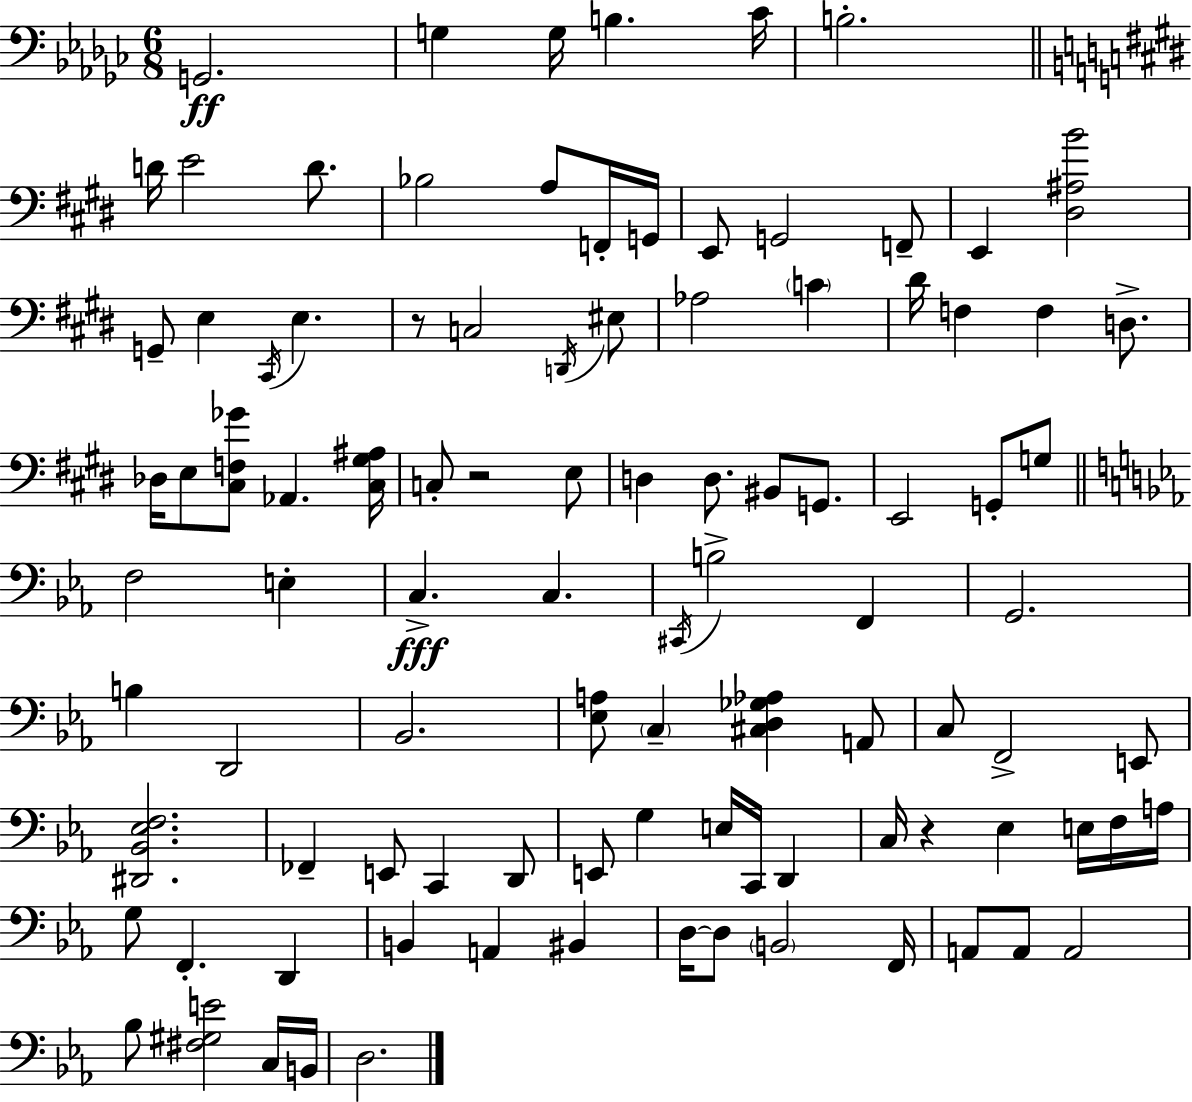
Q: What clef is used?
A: bass